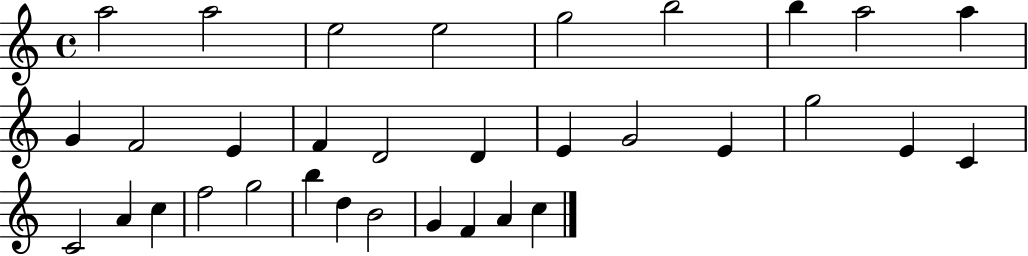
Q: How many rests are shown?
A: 0